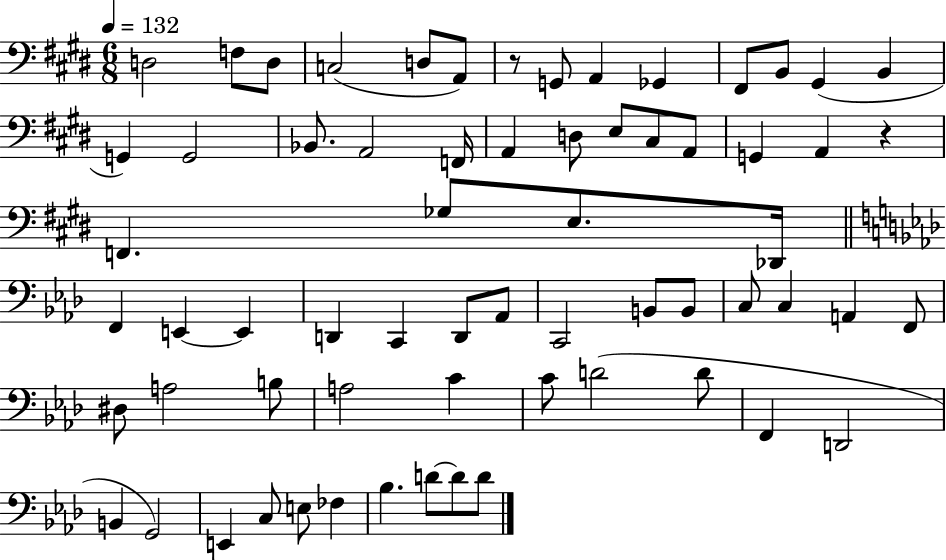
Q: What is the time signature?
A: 6/8